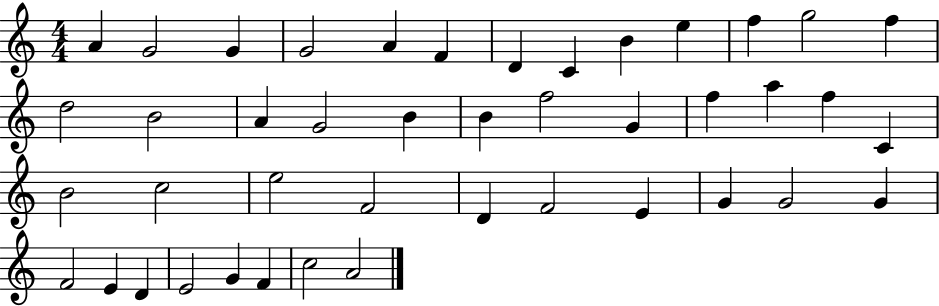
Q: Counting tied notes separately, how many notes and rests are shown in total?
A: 43